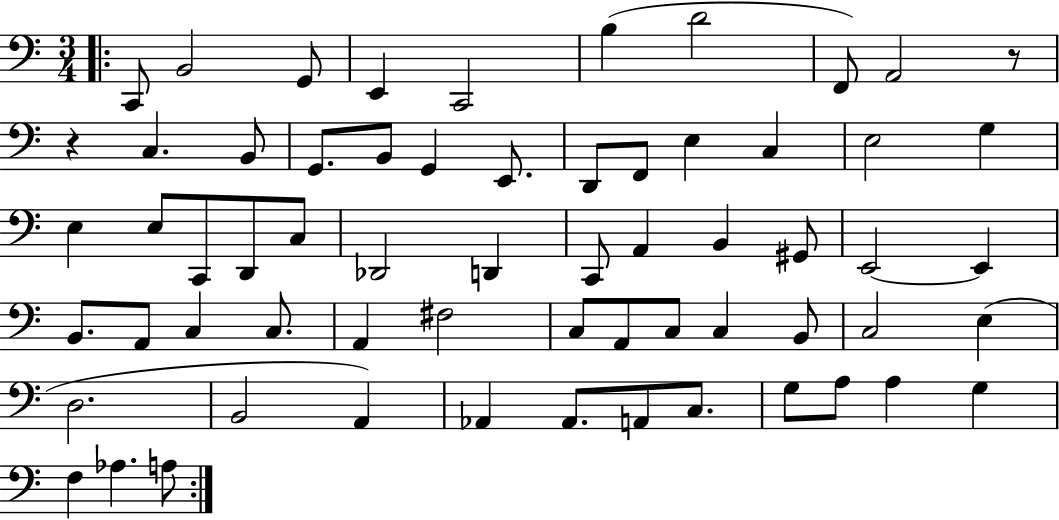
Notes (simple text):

C2/e B2/h G2/e E2/q C2/h B3/q D4/h F2/e A2/h R/e R/q C3/q. B2/e G2/e. B2/e G2/q E2/e. D2/e F2/e E3/q C3/q E3/h G3/q E3/q E3/e C2/e D2/e C3/e Db2/h D2/q C2/e A2/q B2/q G#2/e E2/h E2/q B2/e. A2/e C3/q C3/e. A2/q F#3/h C3/e A2/e C3/e C3/q B2/e C3/h E3/q D3/h. B2/h A2/q Ab2/q Ab2/e. A2/e C3/e. G3/e A3/e A3/q G3/q F3/q Ab3/q. A3/e